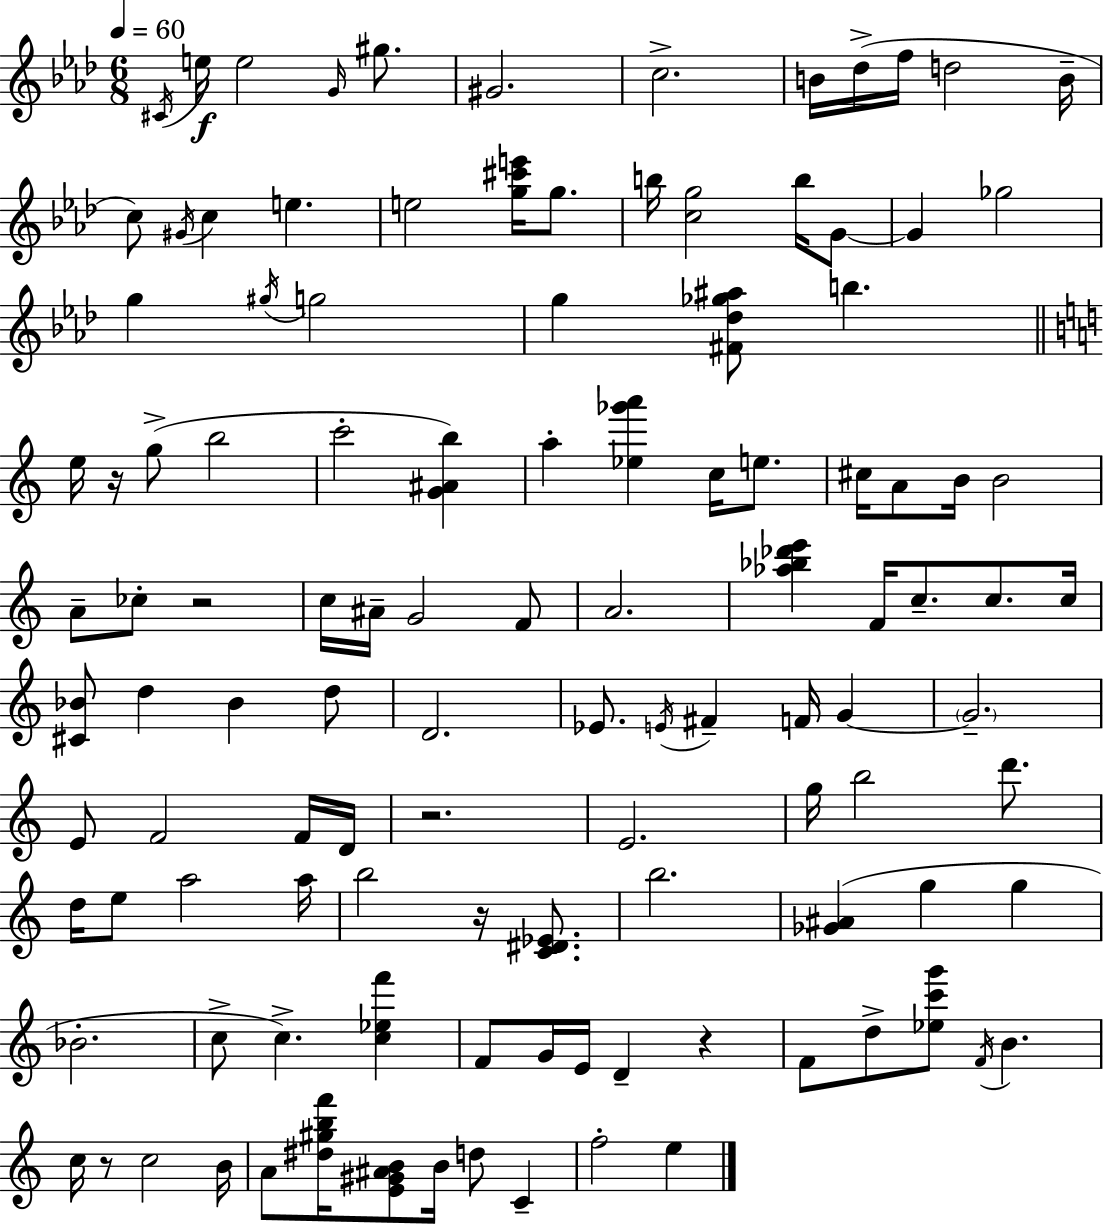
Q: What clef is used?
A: treble